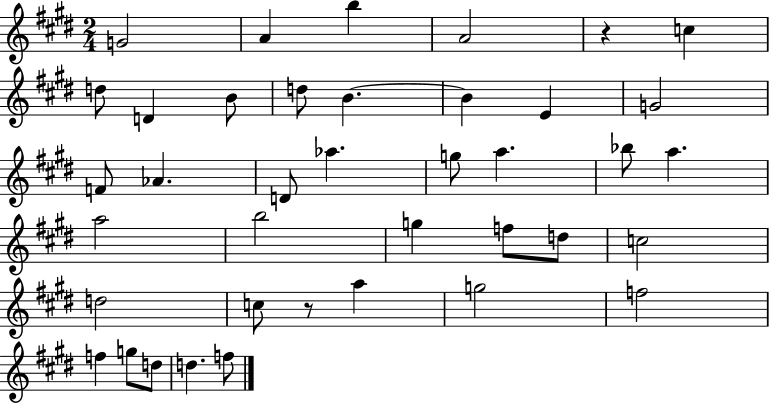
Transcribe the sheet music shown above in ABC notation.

X:1
T:
M:2/4
L:1/8
K:E
=G4 | A2 b2 | A4 | z2 =c2 |
=d =D2 B | =d B3- | B2 E2 | =G4 |
=F _A3 | =D _a3 | =g a3 | _b a3 |
a4 | b4 | =g2 =f =d | =c4 |
=d4 | =c z a2 | =g4 | =f4 |
=f2 =g =d | =d3 =f |]